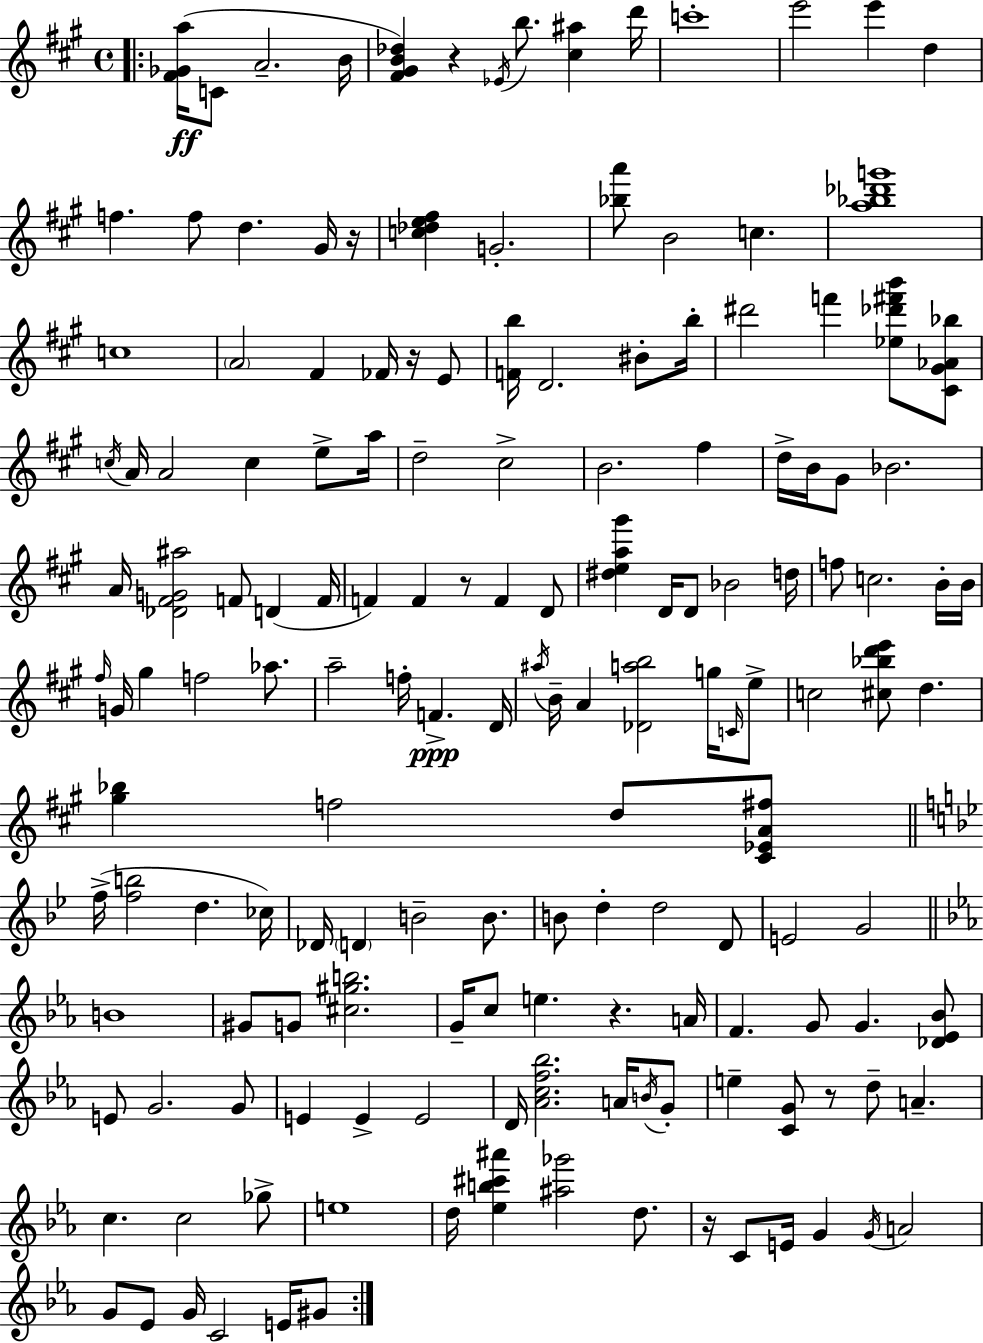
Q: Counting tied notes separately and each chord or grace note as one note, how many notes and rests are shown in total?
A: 158